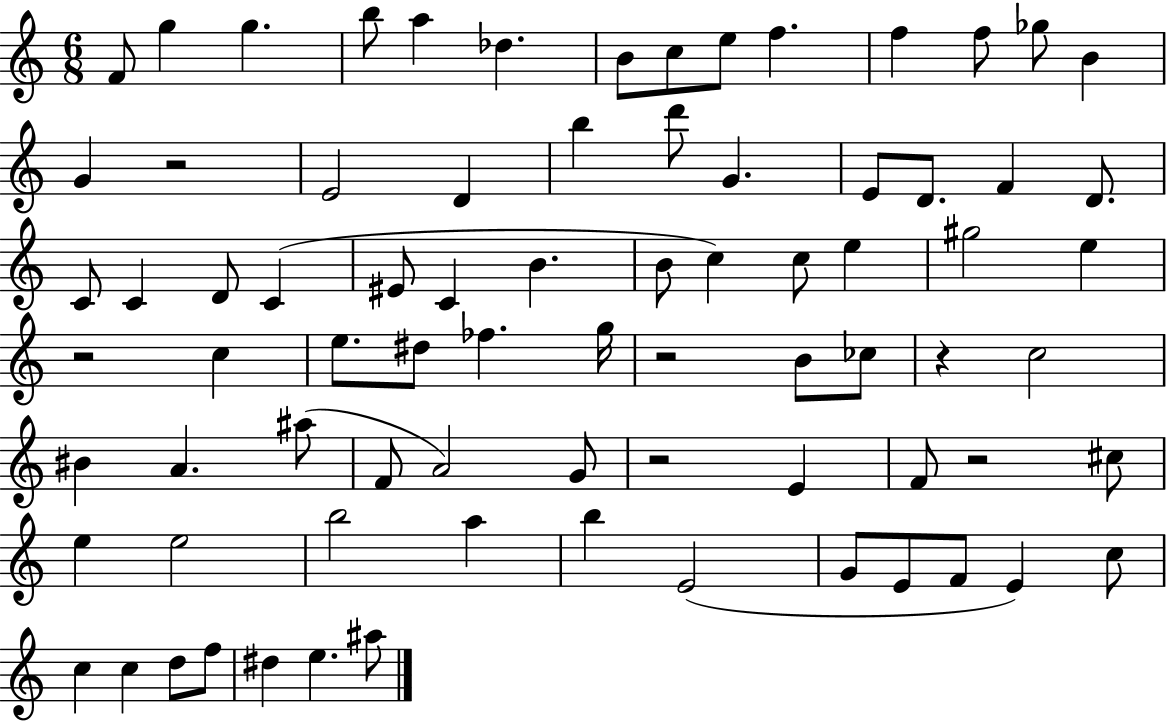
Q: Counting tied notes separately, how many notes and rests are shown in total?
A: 78